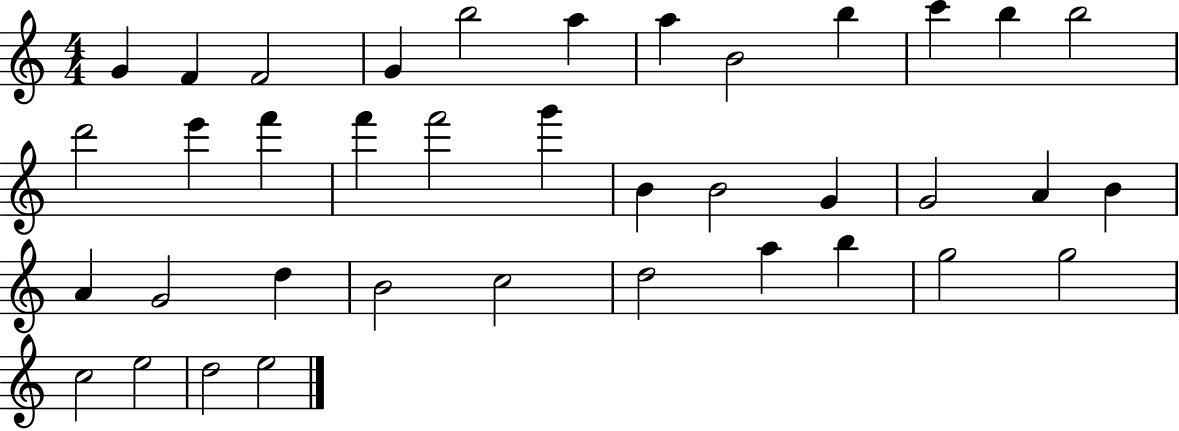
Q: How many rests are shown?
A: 0